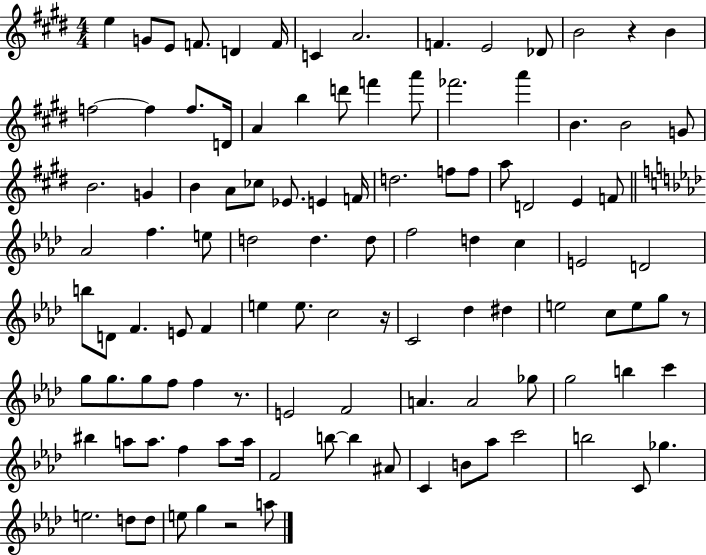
X:1
T:
M:4/4
L:1/8
K:E
e2 =G E =F3/2 =D2 =F/2 | =C2 A6 | =F3 E4 _D | B4 z2 B2 |
=f4- =f2 =f3/2 =D/2 | A2 b2 =d' =f'2 a' | _f'6 a'2 | B3 B4 =G |
B6 =G2 | B2 A _c _E3/2 =E2 =F/2 | =d6 =f =f | a =D4 E2 =F ||
K:Fm
A4 f3 =e | =d4 =d3 =d | f4 =d2 c2 | =E4 =D4 |
=b =D F3 =E F2 | =e2 =e3/2 c4 z/2 | C4 d2 ^d2 | =e4 c =e g z |
g g3/2 g f f2 z3/2 | =E4 F4 | =A3 =A4 _g | g4 =b2 c'2 |
^b2 =a =a3/2 f2 =a =a/2 | F4 =b- =b2 ^A | C2 =B a c'4 | =b4 C _g3 |
=e6 =d =d | =e g2 z4 =a |]